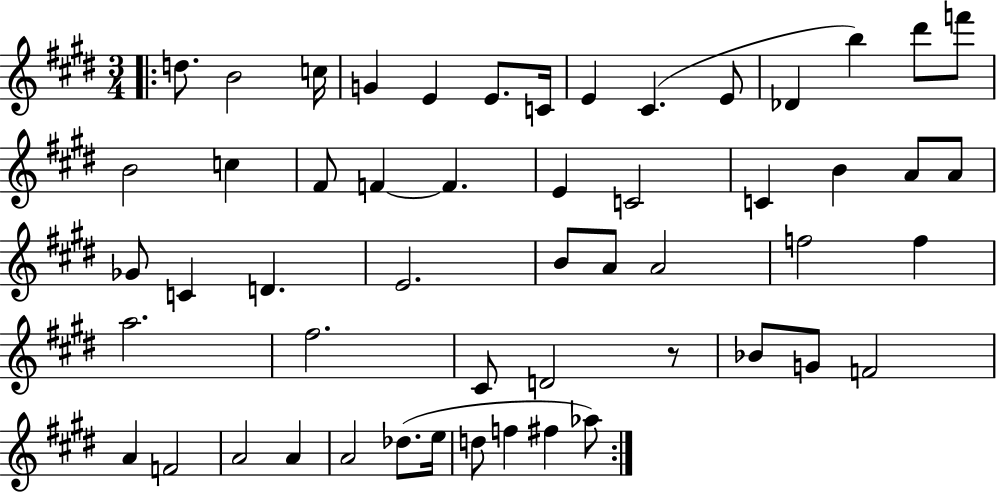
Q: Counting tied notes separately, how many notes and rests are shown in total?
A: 53